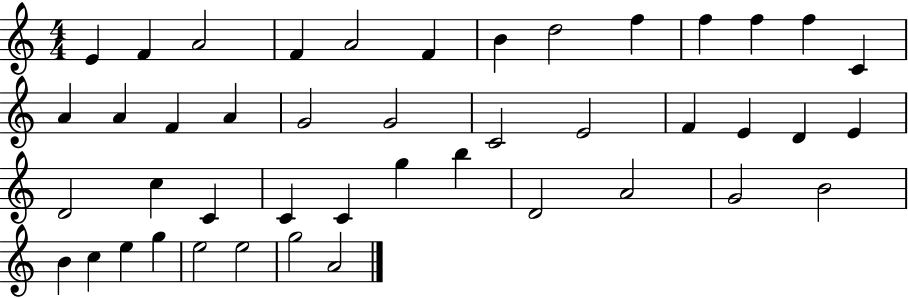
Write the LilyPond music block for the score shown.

{
  \clef treble
  \numericTimeSignature
  \time 4/4
  \key c \major
  e'4 f'4 a'2 | f'4 a'2 f'4 | b'4 d''2 f''4 | f''4 f''4 f''4 c'4 | \break a'4 a'4 f'4 a'4 | g'2 g'2 | c'2 e'2 | f'4 e'4 d'4 e'4 | \break d'2 c''4 c'4 | c'4 c'4 g''4 b''4 | d'2 a'2 | g'2 b'2 | \break b'4 c''4 e''4 g''4 | e''2 e''2 | g''2 a'2 | \bar "|."
}